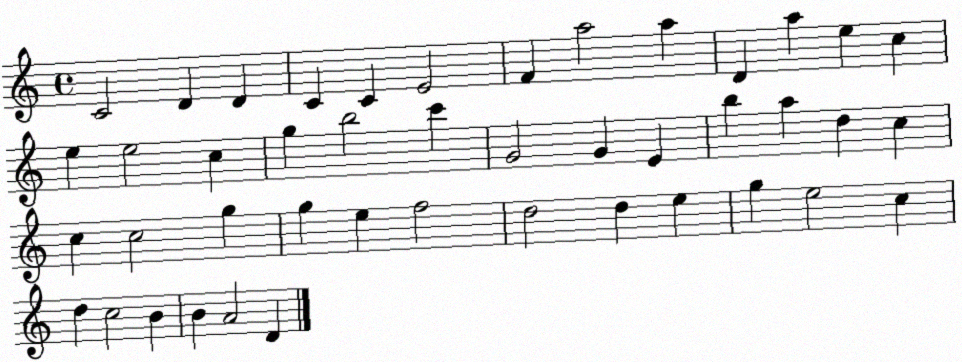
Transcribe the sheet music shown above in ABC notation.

X:1
T:
M:C
L:1/8
K:C
C4 D2 D2 | C2 C2 E4 | F2 a4 a2 | D2 a2 e2 c2 |
e2 e4 c2 | g2 b4 c'2 | G4 G2 E2 | b2 a2 d2 c2 |
c2 c4 g2 | g2 e2 f4 | d4 d2 e2 | g2 e4 c2 |
d2 c4 B2 | B2 A4 D2 |]